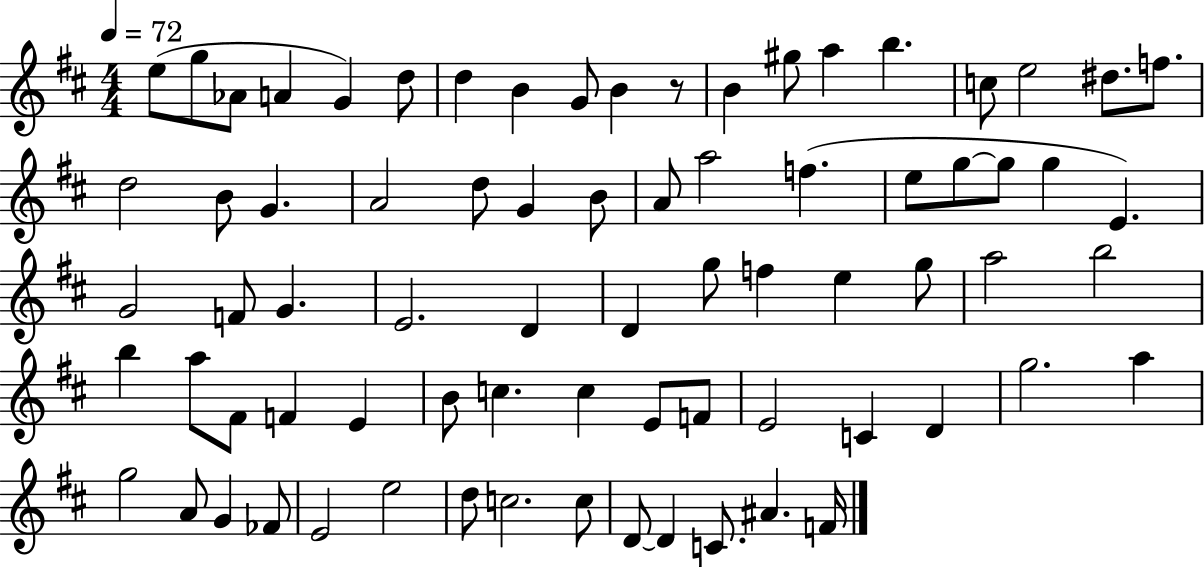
X:1
T:
M:4/4
L:1/8
Q:1/4=72
K:D
(e g _A =A2 G2) d | d2 B2 G B2 z | B2 ^g a2 b3 | =c e4 ^d3/2 =f3/2 |
d4 B G3 | A4 d G2 B | A a4 (=f3 | e g- g g2 E3) |
G4 =F G3 | E6 D2 | D2 g =f2 e2 g | a4 b4 |
b2 a F =F2 E2 | B =c3 =c2 E =F | E4 =C2 D2 | g6 a2 |
g4 A G2 _F | E4 e4 | d =c6 =c | D- D2 =C3/2 ^A3 =F/2 |]